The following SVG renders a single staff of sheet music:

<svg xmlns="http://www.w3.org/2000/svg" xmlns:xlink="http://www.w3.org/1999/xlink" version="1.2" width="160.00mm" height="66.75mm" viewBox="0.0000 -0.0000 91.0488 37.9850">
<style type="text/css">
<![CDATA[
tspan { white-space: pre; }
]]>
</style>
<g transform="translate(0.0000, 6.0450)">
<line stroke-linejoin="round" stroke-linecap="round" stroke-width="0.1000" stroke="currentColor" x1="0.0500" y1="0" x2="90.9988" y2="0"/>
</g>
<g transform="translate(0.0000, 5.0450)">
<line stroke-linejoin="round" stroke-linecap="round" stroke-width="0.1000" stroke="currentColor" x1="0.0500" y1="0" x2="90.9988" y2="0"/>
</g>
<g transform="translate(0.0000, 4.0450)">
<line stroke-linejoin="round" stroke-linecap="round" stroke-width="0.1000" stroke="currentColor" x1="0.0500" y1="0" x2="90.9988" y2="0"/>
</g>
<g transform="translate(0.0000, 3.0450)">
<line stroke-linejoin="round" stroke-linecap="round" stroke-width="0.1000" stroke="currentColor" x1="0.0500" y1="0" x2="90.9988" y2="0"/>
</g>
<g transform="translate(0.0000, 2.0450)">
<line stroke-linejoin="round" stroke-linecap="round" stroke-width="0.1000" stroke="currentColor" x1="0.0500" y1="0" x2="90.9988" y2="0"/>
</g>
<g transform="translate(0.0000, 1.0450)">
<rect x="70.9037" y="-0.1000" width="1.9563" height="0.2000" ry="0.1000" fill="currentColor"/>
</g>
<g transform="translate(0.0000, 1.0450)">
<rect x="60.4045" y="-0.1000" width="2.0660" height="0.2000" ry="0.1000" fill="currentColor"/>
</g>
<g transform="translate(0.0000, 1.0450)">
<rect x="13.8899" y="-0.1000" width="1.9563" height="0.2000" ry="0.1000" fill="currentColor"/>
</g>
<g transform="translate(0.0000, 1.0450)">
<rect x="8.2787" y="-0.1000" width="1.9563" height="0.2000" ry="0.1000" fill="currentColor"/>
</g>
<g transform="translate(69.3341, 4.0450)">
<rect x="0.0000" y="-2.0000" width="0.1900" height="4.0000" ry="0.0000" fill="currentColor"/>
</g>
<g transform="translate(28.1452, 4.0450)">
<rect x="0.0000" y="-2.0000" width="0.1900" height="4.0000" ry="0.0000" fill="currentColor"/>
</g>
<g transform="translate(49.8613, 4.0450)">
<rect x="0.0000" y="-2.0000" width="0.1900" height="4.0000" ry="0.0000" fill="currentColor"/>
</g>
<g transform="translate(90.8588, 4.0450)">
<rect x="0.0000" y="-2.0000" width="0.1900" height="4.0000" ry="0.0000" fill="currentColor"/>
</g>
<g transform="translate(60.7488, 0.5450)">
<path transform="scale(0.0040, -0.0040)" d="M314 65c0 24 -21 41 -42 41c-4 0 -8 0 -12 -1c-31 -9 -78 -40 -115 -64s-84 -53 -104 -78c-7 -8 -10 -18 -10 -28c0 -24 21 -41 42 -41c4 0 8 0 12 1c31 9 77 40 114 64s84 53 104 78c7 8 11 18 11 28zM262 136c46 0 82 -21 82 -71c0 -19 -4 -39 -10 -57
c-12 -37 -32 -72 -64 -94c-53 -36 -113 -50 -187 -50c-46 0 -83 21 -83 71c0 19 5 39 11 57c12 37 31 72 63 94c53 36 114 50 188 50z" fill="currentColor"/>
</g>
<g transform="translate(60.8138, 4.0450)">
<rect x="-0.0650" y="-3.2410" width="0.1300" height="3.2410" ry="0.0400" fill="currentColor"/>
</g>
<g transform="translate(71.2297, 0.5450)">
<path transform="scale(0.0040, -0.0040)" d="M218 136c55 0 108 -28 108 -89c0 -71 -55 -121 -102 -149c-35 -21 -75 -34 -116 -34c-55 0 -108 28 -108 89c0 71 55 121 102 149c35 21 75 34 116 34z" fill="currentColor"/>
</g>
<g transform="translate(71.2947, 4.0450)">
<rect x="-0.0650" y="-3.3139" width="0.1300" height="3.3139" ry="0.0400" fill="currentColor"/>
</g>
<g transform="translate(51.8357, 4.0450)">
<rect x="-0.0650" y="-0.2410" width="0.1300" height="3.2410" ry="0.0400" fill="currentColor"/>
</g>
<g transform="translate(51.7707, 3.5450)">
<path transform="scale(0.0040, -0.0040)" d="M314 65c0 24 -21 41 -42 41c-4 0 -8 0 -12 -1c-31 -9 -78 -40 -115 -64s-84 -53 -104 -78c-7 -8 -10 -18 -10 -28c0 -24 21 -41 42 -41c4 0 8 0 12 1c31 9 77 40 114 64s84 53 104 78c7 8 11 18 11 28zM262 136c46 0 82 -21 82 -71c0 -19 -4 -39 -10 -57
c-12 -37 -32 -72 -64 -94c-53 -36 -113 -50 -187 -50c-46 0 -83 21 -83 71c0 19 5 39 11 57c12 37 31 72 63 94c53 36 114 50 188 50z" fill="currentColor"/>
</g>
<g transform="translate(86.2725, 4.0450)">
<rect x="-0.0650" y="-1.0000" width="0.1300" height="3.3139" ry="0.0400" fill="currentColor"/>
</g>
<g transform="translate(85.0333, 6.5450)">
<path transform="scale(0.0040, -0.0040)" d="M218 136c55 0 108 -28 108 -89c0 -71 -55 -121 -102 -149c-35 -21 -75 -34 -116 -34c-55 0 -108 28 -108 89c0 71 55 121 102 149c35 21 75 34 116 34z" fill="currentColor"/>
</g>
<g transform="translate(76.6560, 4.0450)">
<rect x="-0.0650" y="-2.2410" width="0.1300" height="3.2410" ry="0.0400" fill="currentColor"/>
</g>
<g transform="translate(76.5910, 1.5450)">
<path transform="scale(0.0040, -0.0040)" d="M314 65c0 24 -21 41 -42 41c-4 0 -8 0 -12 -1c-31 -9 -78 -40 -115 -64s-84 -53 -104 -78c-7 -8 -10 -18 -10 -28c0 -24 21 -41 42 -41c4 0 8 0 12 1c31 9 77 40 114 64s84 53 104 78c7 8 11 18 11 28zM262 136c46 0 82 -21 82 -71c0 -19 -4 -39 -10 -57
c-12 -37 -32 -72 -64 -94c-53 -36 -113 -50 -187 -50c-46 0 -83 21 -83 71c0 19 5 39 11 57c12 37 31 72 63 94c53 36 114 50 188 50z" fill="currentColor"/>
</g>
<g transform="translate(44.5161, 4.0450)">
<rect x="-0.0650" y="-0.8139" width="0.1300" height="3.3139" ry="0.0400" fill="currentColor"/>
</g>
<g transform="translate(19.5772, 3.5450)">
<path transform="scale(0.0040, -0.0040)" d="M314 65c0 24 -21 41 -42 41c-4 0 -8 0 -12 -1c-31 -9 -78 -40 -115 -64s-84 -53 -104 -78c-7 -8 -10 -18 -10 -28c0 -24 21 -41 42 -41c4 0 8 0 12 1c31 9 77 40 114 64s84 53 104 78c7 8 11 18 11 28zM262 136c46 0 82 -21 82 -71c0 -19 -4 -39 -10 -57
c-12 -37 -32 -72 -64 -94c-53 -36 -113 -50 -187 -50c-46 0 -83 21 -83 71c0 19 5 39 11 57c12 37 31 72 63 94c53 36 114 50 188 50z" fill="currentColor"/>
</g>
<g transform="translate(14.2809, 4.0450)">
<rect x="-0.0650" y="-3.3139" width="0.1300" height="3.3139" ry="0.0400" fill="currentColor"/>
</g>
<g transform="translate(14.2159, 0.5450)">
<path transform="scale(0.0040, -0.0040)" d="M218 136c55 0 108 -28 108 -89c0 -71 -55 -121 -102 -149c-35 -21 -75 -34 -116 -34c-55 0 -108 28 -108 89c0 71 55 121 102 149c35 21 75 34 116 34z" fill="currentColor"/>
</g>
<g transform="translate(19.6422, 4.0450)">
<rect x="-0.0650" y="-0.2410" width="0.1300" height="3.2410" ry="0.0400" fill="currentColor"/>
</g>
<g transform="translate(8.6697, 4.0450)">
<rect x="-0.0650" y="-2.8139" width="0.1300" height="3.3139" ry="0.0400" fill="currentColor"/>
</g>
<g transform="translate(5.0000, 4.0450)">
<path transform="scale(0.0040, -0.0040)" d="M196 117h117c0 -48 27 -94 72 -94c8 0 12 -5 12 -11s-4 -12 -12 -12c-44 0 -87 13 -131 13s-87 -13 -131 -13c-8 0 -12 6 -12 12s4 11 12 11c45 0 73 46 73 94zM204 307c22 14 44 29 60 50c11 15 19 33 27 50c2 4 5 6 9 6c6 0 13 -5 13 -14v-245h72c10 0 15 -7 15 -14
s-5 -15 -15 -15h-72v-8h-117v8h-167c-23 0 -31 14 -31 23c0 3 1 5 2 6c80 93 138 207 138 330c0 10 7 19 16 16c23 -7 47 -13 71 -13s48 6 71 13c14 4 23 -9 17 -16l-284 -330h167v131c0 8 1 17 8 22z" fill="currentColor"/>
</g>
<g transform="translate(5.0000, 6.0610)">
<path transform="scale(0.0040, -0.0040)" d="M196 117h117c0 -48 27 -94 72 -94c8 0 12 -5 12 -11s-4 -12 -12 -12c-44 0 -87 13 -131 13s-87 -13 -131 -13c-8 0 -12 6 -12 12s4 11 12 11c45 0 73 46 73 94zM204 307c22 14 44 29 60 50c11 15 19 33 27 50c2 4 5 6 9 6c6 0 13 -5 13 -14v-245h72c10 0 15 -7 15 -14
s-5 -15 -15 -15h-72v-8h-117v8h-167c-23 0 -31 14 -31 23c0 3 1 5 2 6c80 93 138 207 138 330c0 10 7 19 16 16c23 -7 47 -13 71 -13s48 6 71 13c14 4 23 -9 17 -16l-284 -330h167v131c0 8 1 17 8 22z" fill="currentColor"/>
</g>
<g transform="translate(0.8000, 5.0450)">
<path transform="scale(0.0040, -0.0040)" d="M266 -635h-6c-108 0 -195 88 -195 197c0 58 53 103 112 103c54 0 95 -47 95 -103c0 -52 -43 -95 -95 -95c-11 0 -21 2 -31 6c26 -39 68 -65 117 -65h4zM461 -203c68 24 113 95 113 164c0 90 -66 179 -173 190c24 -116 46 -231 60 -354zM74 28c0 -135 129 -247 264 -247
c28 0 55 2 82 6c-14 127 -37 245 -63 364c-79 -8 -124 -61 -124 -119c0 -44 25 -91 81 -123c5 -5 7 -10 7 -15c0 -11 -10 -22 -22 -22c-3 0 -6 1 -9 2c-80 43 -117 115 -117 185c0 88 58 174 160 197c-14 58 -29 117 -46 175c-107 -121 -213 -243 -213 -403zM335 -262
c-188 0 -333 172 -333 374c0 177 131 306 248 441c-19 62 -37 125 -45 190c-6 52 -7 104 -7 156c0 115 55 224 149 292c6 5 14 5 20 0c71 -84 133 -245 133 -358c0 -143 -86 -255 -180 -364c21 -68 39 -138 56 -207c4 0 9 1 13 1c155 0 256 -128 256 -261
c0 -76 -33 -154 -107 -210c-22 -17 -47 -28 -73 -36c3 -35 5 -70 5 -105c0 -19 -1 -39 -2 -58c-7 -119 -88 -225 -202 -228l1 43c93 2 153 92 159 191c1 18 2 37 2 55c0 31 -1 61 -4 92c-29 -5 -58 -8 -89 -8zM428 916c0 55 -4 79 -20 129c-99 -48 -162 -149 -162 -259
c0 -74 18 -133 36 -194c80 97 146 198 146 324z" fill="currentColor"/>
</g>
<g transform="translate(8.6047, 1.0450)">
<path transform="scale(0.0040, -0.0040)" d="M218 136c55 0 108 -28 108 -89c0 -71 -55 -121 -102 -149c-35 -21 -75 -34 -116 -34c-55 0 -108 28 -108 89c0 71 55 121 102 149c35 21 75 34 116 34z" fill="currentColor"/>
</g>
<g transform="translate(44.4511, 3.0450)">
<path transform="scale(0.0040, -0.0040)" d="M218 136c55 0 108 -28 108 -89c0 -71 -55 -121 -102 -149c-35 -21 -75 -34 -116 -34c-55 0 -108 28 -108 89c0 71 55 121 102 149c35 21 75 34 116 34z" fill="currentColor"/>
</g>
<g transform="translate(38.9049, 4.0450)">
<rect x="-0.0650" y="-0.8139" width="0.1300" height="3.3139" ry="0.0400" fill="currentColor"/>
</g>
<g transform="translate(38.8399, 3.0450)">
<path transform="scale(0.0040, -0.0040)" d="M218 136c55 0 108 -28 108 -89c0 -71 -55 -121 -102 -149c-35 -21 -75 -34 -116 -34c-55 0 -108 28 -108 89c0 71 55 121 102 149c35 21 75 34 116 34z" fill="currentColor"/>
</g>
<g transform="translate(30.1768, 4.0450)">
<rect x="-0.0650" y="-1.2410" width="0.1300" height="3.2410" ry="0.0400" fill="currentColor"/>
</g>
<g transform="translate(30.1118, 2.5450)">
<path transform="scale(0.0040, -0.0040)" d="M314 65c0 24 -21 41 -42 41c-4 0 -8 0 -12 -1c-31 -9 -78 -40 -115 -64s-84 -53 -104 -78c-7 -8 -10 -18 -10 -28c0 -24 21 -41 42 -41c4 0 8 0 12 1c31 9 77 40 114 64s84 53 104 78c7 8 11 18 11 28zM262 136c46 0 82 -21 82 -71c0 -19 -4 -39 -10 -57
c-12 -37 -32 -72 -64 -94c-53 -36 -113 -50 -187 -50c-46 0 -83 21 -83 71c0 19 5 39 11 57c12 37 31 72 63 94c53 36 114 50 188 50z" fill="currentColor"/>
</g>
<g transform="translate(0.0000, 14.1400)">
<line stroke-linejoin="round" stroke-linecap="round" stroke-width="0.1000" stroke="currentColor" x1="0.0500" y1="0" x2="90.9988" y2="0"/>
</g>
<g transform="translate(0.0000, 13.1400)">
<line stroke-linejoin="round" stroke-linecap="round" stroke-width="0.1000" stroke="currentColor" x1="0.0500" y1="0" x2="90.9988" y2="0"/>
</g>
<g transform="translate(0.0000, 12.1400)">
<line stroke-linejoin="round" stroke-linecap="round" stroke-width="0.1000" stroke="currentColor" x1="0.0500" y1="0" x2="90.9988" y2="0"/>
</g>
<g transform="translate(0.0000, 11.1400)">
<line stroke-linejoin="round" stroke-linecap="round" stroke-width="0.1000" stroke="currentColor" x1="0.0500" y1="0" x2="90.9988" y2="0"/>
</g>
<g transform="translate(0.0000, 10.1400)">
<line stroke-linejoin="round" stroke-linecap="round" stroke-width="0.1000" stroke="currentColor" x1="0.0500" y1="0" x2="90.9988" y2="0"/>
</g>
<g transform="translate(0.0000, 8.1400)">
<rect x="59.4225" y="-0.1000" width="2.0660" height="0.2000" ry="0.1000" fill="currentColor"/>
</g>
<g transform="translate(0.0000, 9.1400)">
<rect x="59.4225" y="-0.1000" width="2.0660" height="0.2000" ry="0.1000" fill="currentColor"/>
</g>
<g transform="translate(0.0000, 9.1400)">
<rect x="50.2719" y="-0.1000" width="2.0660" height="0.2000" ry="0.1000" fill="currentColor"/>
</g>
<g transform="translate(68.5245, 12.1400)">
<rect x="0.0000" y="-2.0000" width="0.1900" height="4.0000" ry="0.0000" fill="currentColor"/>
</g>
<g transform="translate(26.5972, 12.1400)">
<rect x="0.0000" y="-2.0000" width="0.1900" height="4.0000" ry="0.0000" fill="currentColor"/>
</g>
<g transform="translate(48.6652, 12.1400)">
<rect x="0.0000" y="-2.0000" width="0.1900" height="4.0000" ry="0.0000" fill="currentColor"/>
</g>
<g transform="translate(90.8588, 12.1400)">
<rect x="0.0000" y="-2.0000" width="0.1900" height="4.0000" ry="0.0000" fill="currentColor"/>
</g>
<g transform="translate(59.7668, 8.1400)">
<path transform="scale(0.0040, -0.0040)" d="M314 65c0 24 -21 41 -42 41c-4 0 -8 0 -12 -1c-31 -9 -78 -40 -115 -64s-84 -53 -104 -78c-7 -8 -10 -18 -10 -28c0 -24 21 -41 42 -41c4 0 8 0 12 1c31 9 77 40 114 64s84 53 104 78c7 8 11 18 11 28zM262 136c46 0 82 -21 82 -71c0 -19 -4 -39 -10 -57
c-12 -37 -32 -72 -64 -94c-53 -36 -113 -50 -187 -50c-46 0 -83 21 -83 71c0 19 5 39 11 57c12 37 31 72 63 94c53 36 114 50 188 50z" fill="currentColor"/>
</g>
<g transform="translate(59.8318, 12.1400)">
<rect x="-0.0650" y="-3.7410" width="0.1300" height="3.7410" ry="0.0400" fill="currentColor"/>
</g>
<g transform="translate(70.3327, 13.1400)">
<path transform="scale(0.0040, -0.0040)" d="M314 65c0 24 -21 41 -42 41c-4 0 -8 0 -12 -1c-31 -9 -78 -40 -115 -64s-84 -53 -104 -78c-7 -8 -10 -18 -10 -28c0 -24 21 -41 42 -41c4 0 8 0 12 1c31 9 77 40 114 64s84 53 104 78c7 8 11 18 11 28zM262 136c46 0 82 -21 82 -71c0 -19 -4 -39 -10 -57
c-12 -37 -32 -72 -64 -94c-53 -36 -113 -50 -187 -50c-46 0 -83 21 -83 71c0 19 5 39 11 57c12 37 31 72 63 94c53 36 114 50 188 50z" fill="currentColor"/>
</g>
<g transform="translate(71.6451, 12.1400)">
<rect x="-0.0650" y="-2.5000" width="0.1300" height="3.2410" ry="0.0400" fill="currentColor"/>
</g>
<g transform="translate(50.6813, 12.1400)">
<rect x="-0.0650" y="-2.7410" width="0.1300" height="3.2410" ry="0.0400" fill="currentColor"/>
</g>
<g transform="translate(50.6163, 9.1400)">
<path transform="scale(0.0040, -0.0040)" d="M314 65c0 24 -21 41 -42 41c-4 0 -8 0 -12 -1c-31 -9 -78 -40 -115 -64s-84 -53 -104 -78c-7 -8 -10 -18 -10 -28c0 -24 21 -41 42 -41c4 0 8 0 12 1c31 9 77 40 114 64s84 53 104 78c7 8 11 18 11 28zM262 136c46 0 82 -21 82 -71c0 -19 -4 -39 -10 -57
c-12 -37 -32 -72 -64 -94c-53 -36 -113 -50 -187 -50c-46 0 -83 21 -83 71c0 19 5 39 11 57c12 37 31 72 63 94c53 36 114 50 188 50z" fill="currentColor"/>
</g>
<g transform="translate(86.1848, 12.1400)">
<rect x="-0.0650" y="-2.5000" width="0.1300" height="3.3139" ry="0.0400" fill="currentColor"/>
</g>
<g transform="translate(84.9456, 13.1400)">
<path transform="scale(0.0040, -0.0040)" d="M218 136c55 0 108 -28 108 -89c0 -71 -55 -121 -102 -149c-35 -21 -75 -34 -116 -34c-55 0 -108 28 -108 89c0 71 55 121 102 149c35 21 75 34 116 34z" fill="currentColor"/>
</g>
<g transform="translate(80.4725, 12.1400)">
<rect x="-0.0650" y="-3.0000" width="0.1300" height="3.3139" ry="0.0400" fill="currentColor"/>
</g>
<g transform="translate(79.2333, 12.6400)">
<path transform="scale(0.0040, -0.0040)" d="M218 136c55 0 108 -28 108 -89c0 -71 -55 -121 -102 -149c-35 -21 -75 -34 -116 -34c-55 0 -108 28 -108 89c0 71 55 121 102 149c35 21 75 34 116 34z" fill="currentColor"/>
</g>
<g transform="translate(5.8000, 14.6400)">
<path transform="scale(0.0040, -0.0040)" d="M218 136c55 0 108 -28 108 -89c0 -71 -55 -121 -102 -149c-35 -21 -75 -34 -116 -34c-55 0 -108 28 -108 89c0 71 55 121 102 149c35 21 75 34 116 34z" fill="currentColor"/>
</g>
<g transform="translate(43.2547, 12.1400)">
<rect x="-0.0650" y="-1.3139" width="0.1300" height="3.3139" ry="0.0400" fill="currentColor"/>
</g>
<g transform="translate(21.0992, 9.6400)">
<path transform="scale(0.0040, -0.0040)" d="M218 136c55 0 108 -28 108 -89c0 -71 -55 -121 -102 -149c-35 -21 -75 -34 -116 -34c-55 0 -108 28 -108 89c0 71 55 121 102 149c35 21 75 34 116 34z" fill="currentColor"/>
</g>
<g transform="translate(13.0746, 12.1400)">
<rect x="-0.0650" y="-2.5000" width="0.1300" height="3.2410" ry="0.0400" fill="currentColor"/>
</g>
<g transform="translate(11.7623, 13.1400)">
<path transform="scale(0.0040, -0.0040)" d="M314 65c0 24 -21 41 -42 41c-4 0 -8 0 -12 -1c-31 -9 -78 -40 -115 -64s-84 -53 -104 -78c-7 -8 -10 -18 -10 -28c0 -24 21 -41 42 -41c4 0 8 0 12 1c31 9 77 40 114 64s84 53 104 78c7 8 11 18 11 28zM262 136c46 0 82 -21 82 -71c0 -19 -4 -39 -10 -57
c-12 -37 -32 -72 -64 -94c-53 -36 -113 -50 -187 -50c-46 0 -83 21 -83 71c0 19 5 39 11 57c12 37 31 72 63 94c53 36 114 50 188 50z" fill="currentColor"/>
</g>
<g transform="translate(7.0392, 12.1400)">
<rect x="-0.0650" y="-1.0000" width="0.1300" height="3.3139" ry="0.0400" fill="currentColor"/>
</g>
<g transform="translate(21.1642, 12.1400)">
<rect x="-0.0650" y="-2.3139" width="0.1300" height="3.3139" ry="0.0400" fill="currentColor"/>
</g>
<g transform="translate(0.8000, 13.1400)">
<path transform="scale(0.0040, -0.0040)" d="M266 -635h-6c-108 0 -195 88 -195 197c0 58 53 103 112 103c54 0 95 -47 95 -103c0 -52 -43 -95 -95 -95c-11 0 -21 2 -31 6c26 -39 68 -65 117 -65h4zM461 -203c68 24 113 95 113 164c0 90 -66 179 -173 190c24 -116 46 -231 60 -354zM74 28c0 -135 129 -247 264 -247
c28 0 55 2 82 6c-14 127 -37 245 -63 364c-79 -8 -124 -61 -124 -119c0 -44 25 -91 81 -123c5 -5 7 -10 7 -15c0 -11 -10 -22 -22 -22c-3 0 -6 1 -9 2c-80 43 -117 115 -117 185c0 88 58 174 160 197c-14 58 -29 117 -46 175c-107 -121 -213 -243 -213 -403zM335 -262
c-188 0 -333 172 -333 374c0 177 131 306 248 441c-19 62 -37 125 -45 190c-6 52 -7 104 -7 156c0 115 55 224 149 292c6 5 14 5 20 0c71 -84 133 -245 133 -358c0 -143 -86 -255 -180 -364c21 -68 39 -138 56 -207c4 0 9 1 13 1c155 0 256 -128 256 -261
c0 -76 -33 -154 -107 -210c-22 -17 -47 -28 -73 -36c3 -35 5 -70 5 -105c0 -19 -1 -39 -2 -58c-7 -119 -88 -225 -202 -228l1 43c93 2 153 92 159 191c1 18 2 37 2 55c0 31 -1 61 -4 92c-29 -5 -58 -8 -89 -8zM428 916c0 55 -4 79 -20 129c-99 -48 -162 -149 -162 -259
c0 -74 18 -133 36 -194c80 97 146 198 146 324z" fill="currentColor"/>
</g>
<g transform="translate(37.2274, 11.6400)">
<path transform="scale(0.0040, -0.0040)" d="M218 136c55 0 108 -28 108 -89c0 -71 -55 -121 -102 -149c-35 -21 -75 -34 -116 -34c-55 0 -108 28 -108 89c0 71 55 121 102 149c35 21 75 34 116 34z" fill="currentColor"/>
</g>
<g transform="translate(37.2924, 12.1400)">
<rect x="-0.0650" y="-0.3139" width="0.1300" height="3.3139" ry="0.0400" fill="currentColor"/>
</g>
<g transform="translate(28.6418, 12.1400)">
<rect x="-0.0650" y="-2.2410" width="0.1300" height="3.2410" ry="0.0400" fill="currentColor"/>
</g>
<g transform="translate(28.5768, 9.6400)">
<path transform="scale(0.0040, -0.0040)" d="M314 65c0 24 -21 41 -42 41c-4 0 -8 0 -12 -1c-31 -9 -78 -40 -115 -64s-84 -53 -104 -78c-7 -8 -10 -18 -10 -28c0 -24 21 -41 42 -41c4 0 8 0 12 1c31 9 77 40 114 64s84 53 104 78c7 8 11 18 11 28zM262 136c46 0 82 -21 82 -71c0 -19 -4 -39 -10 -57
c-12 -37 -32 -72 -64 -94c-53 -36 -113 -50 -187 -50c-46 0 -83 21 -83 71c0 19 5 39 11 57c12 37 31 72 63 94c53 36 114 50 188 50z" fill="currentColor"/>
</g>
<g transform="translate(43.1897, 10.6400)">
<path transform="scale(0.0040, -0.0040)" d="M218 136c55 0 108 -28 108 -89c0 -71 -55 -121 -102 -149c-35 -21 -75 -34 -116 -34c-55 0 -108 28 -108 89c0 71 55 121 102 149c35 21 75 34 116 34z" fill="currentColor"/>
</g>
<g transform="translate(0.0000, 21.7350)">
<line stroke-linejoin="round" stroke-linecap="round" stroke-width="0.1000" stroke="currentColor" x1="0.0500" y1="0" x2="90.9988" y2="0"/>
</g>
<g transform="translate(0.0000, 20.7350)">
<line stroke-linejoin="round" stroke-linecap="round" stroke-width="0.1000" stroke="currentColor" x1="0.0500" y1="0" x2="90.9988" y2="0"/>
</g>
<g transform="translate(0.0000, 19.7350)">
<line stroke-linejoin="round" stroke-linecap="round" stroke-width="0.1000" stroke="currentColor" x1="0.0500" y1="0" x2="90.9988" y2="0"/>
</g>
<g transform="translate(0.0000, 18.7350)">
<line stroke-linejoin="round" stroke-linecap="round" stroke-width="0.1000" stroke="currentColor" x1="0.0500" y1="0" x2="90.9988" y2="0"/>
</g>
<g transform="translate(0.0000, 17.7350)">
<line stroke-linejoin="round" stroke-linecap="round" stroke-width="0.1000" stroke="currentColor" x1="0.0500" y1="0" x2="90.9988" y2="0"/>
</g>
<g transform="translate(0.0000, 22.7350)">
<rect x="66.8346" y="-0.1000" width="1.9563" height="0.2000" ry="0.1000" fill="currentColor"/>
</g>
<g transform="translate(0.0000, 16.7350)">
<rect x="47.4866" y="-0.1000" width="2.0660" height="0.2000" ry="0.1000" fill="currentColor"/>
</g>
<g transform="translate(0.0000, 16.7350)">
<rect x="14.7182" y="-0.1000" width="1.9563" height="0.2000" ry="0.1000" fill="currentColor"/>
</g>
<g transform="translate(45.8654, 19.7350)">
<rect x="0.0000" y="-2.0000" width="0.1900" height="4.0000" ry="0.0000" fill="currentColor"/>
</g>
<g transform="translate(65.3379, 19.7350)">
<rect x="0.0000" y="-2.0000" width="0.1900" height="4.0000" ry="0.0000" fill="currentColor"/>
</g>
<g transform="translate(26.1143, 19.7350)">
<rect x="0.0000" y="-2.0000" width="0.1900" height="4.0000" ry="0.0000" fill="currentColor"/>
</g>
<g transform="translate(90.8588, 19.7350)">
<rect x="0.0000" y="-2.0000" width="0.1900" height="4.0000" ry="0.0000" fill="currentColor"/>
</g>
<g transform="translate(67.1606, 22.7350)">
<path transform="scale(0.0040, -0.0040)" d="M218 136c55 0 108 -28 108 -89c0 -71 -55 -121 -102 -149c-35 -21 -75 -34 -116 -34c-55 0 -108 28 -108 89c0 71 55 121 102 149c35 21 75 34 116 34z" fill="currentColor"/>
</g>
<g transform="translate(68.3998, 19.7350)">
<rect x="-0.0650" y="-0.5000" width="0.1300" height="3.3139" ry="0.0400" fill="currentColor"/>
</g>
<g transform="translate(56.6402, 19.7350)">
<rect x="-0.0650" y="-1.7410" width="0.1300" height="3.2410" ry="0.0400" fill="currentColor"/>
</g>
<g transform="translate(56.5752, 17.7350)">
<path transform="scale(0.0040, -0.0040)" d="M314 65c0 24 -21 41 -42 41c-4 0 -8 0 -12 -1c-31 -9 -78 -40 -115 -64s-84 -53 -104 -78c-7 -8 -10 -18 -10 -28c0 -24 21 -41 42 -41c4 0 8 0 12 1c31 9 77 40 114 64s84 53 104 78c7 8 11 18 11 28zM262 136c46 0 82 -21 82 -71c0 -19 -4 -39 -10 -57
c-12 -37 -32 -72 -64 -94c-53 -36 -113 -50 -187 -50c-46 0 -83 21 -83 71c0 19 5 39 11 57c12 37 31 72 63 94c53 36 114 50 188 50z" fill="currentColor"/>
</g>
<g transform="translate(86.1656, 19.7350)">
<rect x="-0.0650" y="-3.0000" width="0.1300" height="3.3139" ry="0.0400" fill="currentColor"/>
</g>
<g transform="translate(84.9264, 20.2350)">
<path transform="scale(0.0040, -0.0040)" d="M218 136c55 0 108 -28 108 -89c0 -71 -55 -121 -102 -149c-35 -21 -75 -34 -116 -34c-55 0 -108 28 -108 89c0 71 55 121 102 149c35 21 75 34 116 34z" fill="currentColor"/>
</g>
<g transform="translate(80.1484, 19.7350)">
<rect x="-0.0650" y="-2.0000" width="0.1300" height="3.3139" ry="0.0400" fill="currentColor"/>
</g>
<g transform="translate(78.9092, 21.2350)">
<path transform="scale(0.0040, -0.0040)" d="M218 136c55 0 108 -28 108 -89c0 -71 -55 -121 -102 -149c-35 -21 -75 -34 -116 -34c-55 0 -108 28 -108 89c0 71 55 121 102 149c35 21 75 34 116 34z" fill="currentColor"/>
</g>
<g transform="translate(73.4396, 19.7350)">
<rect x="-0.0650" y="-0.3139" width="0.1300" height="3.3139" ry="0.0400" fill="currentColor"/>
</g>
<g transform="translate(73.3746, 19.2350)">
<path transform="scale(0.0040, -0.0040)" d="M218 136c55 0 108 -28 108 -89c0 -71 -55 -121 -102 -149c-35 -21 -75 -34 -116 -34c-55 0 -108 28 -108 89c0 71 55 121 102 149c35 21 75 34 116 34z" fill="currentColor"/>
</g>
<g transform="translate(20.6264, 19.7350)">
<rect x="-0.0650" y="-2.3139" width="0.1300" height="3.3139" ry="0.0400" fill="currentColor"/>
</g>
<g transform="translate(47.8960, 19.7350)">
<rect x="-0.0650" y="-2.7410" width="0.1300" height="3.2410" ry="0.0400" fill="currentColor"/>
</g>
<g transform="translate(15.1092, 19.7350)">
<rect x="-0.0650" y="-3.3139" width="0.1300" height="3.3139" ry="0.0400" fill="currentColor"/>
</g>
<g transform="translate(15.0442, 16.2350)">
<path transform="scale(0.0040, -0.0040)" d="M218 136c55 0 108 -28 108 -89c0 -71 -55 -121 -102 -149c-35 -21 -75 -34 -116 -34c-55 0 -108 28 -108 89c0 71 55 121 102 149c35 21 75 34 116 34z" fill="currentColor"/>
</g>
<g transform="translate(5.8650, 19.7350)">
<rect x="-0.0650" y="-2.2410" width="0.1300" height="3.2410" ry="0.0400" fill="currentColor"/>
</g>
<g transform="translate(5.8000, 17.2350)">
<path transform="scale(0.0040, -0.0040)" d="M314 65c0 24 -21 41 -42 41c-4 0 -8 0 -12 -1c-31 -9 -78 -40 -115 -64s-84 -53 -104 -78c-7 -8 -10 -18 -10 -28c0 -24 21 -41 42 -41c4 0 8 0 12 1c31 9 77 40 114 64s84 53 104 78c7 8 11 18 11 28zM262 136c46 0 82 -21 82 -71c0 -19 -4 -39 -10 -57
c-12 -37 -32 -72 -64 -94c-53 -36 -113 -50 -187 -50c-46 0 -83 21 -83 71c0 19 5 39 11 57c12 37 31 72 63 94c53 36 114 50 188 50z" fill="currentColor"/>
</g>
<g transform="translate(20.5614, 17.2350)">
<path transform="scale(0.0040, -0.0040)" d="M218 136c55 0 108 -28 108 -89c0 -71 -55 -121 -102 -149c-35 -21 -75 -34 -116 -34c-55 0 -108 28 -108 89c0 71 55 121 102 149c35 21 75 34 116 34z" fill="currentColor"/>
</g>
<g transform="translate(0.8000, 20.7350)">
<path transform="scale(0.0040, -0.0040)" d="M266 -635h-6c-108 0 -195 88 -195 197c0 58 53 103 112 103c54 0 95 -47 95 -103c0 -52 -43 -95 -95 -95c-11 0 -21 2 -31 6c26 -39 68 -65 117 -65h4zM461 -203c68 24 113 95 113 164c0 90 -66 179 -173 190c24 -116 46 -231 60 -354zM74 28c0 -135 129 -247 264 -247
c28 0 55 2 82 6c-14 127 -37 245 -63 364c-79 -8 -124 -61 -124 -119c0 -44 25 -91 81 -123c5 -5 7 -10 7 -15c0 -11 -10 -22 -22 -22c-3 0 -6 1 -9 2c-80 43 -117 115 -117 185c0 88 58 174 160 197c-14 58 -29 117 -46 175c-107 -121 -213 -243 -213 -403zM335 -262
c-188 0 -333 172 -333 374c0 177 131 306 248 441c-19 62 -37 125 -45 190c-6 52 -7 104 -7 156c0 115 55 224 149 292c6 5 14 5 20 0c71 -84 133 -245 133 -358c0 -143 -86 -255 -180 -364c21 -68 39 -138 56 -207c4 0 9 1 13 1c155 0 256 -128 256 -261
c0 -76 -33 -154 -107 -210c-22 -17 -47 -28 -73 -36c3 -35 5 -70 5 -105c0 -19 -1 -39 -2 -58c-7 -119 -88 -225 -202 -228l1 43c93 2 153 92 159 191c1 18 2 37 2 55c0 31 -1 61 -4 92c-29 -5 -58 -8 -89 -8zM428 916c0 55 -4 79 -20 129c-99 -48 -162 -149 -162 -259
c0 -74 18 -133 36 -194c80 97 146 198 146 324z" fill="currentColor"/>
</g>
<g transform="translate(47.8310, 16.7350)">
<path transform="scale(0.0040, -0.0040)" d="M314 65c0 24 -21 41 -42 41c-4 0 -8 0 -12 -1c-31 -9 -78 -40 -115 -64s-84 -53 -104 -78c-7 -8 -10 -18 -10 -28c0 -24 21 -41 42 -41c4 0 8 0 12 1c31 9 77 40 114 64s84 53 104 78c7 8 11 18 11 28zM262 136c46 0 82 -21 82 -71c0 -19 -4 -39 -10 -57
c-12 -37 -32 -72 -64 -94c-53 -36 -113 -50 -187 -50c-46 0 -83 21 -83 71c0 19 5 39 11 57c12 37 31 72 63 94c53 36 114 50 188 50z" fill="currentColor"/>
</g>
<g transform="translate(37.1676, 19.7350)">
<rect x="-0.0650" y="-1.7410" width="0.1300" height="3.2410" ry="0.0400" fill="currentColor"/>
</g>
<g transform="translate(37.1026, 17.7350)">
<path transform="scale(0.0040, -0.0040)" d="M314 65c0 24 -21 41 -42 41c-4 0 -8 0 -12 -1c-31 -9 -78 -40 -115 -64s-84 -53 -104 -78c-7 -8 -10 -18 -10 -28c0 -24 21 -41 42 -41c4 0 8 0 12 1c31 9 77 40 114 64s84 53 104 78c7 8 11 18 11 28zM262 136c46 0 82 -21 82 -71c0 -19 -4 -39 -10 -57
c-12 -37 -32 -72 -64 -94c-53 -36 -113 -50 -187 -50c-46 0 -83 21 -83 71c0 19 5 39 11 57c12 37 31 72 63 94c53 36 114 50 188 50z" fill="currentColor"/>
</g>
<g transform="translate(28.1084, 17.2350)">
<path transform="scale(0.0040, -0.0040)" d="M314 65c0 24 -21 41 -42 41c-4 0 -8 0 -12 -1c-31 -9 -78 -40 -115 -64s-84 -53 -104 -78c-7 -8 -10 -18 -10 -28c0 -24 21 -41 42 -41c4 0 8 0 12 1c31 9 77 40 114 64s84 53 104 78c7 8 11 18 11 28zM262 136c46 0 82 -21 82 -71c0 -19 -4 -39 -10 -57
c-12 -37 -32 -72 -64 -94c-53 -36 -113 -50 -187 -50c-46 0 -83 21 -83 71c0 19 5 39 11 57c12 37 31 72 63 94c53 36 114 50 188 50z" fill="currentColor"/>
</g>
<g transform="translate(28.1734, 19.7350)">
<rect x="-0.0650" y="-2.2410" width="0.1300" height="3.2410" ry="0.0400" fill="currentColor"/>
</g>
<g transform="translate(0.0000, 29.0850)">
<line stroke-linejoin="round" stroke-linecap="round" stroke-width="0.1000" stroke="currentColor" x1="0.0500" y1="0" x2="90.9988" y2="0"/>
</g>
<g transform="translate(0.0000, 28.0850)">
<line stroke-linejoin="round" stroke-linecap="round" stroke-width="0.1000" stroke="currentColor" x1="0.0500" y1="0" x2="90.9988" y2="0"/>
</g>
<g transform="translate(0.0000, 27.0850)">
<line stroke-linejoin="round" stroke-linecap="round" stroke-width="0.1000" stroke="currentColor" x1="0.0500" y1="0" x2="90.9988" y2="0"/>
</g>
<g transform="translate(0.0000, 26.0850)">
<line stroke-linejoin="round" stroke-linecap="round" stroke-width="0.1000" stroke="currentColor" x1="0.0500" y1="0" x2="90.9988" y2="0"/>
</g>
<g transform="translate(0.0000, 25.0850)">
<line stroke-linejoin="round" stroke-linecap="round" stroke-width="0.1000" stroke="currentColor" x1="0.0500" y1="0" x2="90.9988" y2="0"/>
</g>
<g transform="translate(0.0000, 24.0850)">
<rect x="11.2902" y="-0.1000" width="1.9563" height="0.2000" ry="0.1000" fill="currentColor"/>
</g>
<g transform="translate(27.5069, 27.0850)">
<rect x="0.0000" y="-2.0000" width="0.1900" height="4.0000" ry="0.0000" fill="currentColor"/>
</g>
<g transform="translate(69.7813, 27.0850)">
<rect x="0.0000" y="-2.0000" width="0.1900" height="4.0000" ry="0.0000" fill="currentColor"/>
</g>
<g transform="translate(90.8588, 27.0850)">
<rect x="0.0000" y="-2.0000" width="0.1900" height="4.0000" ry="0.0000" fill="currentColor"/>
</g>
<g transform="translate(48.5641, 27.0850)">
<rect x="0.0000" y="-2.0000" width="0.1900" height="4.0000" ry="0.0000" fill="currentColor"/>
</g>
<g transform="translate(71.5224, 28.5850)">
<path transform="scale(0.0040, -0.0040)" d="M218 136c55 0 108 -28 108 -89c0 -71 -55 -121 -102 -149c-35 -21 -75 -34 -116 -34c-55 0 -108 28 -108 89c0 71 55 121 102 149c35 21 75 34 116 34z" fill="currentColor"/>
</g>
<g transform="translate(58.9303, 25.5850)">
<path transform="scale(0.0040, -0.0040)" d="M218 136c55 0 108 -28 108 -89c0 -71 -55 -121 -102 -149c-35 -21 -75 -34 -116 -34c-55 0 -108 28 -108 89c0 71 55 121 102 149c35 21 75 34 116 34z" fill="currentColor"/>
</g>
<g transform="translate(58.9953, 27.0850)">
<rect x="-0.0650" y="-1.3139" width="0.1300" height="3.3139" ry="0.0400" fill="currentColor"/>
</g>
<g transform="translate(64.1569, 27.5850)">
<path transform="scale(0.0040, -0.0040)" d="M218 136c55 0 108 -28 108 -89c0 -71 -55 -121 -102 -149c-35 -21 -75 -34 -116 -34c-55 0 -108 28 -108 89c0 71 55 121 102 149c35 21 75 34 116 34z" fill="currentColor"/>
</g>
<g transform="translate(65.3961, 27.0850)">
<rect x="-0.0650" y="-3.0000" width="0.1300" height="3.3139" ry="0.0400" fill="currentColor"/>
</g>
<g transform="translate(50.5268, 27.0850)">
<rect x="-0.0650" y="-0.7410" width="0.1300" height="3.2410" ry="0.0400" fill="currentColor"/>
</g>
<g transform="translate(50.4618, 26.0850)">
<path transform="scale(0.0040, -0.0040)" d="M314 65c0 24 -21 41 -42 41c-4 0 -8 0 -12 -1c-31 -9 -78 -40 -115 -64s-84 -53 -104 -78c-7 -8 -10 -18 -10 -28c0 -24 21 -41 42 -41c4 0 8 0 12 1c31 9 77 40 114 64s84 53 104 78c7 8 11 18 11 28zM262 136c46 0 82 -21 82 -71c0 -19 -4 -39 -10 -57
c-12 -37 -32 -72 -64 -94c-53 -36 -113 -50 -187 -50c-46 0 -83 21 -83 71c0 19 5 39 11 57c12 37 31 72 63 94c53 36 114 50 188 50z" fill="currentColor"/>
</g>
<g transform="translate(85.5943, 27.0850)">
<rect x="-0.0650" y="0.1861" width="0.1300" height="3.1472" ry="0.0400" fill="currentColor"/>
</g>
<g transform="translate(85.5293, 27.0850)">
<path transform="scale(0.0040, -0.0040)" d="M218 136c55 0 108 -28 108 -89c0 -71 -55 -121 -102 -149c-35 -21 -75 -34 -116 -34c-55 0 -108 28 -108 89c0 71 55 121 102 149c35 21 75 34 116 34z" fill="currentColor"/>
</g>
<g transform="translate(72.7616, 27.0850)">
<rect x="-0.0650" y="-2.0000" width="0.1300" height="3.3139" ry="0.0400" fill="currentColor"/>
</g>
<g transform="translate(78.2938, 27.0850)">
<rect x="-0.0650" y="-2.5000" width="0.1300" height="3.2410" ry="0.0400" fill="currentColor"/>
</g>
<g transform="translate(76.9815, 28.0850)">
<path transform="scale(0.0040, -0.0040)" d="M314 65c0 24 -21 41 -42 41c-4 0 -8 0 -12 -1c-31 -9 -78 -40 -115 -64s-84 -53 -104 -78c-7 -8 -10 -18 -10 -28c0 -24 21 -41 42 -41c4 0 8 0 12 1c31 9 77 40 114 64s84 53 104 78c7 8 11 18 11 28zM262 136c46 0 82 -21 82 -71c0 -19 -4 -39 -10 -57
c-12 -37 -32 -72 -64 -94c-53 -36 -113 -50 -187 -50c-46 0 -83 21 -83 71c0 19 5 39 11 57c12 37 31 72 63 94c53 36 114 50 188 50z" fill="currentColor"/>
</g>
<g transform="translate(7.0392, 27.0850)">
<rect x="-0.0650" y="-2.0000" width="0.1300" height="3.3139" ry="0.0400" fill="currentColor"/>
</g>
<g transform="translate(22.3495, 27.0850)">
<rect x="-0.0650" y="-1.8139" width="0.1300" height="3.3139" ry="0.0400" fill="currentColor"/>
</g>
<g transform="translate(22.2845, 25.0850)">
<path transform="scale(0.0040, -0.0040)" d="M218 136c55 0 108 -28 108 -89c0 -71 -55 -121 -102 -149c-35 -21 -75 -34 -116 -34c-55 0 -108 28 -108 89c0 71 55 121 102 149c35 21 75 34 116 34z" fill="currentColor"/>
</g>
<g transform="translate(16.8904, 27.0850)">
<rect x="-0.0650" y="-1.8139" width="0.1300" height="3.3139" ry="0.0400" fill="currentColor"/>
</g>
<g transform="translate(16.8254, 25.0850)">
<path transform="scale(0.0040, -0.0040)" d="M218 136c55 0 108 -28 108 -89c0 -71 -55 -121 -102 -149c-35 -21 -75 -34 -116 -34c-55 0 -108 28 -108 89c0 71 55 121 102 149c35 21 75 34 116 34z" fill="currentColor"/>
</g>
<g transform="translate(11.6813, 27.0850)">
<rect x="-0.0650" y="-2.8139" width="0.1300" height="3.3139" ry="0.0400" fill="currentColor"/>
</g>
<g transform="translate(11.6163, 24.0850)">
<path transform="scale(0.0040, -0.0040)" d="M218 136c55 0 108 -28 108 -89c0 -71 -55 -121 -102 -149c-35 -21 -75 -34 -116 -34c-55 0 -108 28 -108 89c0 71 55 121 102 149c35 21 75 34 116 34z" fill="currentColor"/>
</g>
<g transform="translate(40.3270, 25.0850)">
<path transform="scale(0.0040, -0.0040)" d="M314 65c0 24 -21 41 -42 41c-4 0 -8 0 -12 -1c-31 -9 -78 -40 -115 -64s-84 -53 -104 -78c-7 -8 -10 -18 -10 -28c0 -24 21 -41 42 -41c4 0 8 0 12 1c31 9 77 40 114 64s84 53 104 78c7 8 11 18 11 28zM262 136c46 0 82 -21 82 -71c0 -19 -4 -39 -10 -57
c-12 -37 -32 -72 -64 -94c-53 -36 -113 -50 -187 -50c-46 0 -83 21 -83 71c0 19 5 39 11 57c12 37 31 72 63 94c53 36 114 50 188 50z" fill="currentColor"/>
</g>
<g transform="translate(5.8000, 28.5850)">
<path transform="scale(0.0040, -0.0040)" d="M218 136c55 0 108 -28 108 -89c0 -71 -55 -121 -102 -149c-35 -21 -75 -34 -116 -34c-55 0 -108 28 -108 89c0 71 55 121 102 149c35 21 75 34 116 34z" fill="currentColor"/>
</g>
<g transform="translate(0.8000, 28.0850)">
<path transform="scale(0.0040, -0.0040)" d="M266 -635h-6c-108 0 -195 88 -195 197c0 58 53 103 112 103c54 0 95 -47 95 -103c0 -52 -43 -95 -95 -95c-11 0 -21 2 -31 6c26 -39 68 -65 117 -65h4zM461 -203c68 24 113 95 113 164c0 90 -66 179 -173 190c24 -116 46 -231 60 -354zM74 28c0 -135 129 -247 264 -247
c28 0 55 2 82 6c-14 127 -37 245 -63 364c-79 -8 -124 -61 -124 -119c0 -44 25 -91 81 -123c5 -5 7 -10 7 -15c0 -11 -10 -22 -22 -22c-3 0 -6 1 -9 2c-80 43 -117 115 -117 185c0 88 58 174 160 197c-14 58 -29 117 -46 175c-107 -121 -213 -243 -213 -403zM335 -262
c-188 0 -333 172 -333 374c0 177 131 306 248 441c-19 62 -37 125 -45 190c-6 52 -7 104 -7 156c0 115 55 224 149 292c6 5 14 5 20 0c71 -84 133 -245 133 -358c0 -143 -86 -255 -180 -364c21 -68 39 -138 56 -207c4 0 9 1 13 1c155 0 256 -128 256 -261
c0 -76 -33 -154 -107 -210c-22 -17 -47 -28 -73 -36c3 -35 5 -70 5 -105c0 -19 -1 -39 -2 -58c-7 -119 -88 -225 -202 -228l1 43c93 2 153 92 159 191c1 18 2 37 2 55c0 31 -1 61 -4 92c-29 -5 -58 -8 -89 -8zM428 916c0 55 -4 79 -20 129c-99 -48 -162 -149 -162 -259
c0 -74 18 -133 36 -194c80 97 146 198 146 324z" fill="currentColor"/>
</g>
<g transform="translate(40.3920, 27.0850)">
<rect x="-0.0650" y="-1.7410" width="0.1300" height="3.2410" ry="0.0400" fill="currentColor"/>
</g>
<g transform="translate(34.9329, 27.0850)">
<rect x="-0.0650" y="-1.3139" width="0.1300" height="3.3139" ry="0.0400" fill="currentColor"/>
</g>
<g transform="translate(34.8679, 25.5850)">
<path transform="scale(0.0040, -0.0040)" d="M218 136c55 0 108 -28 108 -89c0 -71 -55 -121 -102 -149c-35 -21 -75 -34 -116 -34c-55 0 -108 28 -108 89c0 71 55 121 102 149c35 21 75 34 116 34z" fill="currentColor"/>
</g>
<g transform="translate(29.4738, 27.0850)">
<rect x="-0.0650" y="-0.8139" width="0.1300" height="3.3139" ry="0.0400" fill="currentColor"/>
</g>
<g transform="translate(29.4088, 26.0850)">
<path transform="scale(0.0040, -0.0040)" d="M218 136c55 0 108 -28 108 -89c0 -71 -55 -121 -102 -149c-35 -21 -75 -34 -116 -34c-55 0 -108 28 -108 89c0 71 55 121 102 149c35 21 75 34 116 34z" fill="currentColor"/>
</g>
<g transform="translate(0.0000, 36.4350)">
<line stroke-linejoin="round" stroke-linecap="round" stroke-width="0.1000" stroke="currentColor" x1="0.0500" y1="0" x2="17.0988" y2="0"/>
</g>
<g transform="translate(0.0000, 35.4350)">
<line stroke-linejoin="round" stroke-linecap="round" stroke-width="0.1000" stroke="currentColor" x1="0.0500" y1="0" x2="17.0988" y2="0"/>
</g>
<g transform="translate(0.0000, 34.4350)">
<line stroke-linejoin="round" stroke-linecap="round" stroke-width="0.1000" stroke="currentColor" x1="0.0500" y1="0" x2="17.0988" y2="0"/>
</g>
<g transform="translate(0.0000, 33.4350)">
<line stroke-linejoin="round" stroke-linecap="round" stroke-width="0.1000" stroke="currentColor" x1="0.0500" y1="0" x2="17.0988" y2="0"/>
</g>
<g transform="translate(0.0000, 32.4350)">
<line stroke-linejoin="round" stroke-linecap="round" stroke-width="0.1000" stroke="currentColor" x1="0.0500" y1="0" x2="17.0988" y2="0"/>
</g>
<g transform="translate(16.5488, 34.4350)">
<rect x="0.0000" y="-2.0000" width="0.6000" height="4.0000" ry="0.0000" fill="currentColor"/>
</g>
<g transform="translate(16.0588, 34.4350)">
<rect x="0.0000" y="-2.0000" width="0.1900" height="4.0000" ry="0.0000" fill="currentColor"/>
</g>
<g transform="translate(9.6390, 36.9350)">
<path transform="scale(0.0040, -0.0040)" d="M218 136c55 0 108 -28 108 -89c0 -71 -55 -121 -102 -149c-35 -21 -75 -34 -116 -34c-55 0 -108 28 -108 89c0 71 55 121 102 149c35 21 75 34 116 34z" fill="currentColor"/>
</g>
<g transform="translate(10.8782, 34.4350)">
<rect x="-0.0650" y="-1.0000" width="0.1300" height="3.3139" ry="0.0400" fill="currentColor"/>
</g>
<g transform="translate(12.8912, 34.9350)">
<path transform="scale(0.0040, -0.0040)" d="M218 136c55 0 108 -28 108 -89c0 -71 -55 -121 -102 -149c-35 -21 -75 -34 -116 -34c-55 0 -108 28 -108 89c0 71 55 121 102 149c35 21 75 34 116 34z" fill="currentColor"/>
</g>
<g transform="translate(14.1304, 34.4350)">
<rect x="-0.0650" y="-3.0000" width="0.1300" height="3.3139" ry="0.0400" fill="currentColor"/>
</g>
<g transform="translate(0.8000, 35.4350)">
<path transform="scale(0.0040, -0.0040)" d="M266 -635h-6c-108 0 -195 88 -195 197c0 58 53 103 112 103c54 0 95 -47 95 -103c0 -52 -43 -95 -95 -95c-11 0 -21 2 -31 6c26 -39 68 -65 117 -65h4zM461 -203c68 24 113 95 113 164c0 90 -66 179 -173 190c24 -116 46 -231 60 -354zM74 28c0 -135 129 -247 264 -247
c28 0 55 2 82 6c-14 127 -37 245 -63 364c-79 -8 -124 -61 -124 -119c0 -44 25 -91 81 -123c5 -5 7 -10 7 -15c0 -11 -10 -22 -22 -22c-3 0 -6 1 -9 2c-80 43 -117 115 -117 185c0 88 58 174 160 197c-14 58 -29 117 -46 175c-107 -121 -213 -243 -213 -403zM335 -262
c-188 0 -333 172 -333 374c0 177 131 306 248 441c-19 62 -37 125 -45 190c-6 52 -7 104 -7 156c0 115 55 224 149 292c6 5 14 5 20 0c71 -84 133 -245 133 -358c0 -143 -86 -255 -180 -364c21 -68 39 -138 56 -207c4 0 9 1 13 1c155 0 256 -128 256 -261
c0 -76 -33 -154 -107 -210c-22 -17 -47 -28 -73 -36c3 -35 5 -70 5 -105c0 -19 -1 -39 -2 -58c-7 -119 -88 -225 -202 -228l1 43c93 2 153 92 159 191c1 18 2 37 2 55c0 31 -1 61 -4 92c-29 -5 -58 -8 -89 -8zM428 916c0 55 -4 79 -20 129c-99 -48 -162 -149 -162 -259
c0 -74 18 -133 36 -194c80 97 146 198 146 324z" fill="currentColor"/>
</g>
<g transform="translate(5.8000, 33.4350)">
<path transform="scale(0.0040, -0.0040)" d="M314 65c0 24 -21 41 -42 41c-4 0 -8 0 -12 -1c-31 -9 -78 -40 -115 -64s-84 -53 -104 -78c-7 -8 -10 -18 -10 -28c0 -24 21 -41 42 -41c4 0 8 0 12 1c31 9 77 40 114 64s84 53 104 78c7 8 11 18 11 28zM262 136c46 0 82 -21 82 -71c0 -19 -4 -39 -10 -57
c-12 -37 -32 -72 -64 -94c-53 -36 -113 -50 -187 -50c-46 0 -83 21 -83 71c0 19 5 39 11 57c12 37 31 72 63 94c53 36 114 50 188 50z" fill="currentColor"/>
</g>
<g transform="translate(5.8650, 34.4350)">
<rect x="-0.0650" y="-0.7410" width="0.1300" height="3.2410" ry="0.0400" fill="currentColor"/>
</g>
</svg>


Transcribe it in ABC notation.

X:1
T:
M:4/4
L:1/8
K:C
a2 b2 c4 | e4 d2 d2 | c4 b4 | b2 g4 D2 |
D2 G4 g2 | g4 c2 e2 | a4 c'4 | G4 A2 G2 |
g4 b2 g2 | g4 f4 | a4 f4 | C2 c2 F2 A2 |
F2 a2 f2 f2 | d2 e2 f4 | d4 e2 A2 | F2 G4 B2 |
d4 D2 A2 |]